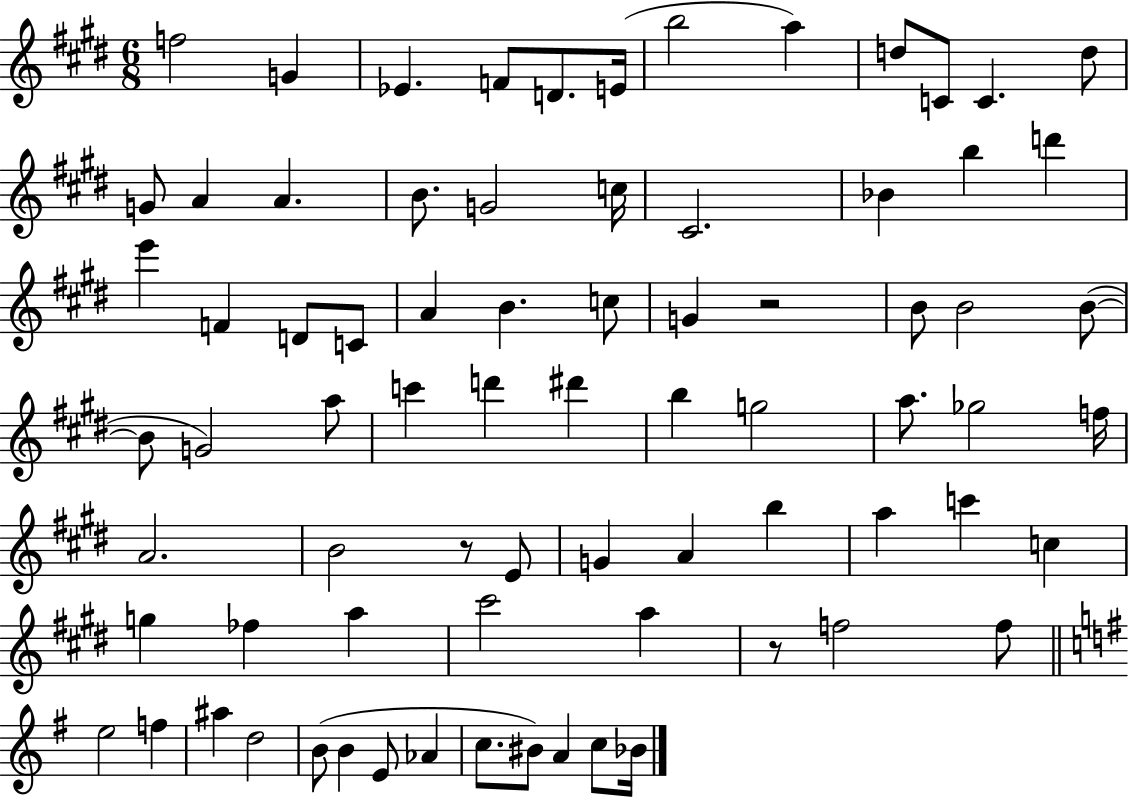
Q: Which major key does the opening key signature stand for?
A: E major